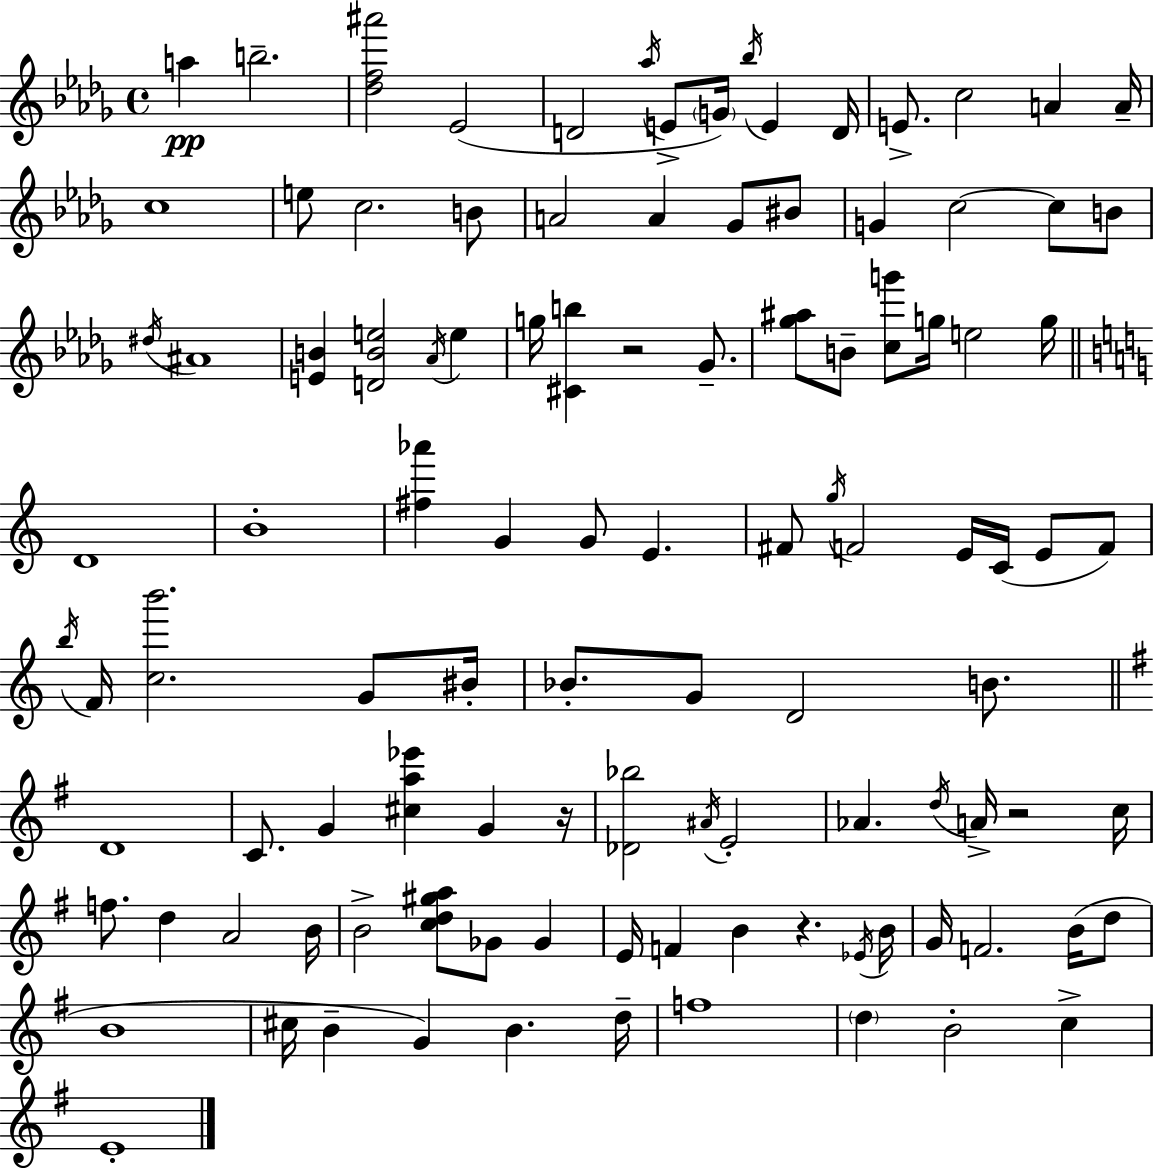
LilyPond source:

{
  \clef treble
  \time 4/4
  \defaultTimeSignature
  \key bes \minor
  a''4\pp b''2.-- | <des'' f'' ais'''>2 ees'2( | d'2 \acciaccatura { aes''16 } e'8-> \parenthesize g'16) \acciaccatura { bes''16 } e'4 d'16 | e'8.-> c''2 a'4 a'16-- | \break c''1 | e''8 c''2. b'8 | a'2 a'4 ges'8 bis'8 | g'4 c''2~ c''8 b'8 | \break \acciaccatura { dis''16 } ais'1 | <e' b'>4 <d' b' e''>2 \acciaccatura { aes'16 } e''4 | g''16 <cis' b''>4 r2 ges'8.-- | <ges'' ais''>8 b'8-- <c'' g'''>8 g''16 e''2 g''16 | \break \bar "||" \break \key c \major d'1 | b'1-. | <fis'' aes'''>4 g'4 g'8 e'4. | fis'8 \acciaccatura { g''16 } f'2 e'16 c'16( e'8 f'8) | \break \acciaccatura { b''16 } f'16 <c'' b'''>2. g'8 bis'16-. | bes'8.-. g'8 d'2 b'8. | \bar "||" \break \key g \major d'1 | c'8. g'4 <cis'' a'' ees'''>4 g'4 r16 | <des' bes''>2 \acciaccatura { ais'16 } e'2-. | aes'4. \acciaccatura { d''16 } a'16-> r2 c''16 | \break f''8. d''4 a'2 b'16 | b'2-> <c'' d'' gis'' a''>8 ges'8 ges'4 | e'16 f'4 b'4 r4. \acciaccatura { ees'16 } b'16 | g'16 f'2. b'16( d''8 | \break b'1 | cis''16 b'4-- g'4) b'4. d''16-- | f''1 | \parenthesize d''4 b'2-. c''4-> | \break e'1-. | \bar "|."
}